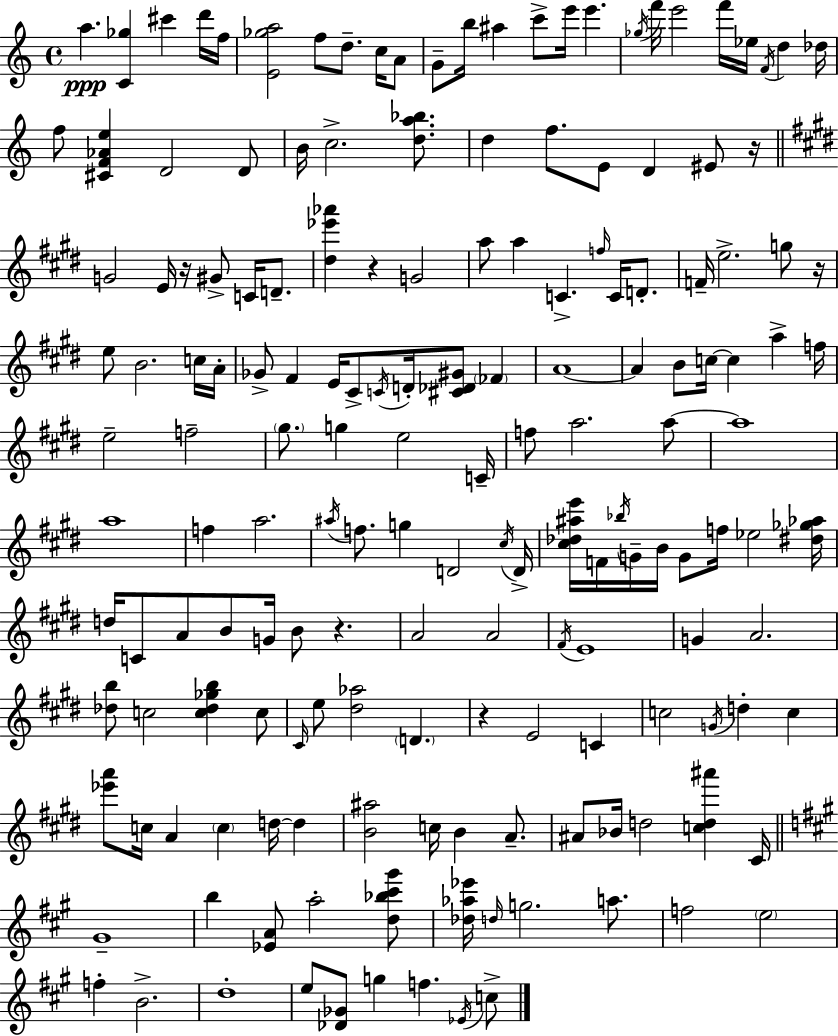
A5/q. [C4,Gb5]/q C#6/q D6/s F5/s [E4,Gb5,A5]/h F5/e D5/e. C5/s A4/e G4/e B5/s A#5/q C6/e E6/s E6/q. {Gb5/s} F6/s E6/h F6/s Eb5/s {F4/s} D5/q Db5/s F5/e [C#4,F4,Ab4,E5]/q D4/h D4/e B4/s C5/h. [D5,A5,Bb5]/e. D5/q F5/e. E4/e D4/q E#4/e R/s G4/h E4/s R/s G#4/e C4/s D4/e. [D#5,Eb6,Ab6]/q R/q G4/h A5/e A5/q C4/q. {F5/s} C4/s D4/e. F4/s E5/h. G5/e R/s E5/e B4/h. C5/s A4/s Gb4/e F#4/q E4/s C#4/e {C4/s} D4/s [C#4,Db4,G#4]/e Fb4/q A4/w A4/q B4/e C5/s C5/q A5/q F5/s E5/h F5/h G#5/e. G5/q E5/h C4/s F5/e A5/h. A5/e A5/w A5/w F5/q A5/h. {A#5/s} F5/e. G5/q D4/h {C#5/s} D4/s [C#5,Db5,A#5,E6]/s F4/s {Bb5/s} G4/s B4/s G4/e F5/s Eb5/h [D#5,Gb5,Ab5]/s D5/s C4/e A4/e B4/e G4/s B4/e R/q. A4/h A4/h {F#4/s} E4/w G4/q A4/h. [Db5,B5]/e C5/h [C5,Db5,Gb5,B5]/q C5/e {C#4/s} E5/e [D#5,Ab5]/h D4/q. R/q E4/h C4/q C5/h {G4/s} D5/q C5/q [Eb6,A6]/e C5/s A4/q C5/q D5/s D5/q [B4,A#5]/h C5/s B4/q A4/e. A#4/e Bb4/s D5/h [C5,D5,A#6]/q C#4/s G#4/w B5/q [Eb4,A4]/e A5/h [D5,Bb5,C#6,G#6]/e [Db5,Ab5,Eb6]/s {D5/s} G5/h. A5/e. F5/h E5/h F5/q B4/h. D5/w E5/e [Db4,Gb4]/e G5/q F5/q. {Eb4/s} C5/e